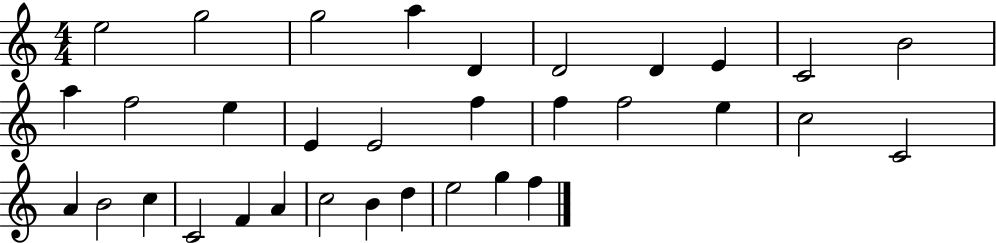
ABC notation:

X:1
T:
M:4/4
L:1/8
K:C
e4 g4 | g4 a2 D2 | D4 D2 E2 | C4 B4 |
a2 f4 e2 | E2 E4 f2 | f2 f4 e2 | c4 C4 |
A2 B4 c2 | C4 F2 A2 | c4 B2 d2 | e4 g2 f2 |]